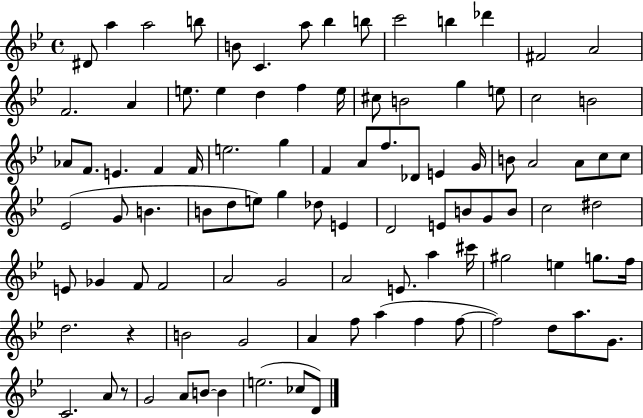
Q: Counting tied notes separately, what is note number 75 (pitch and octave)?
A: F5